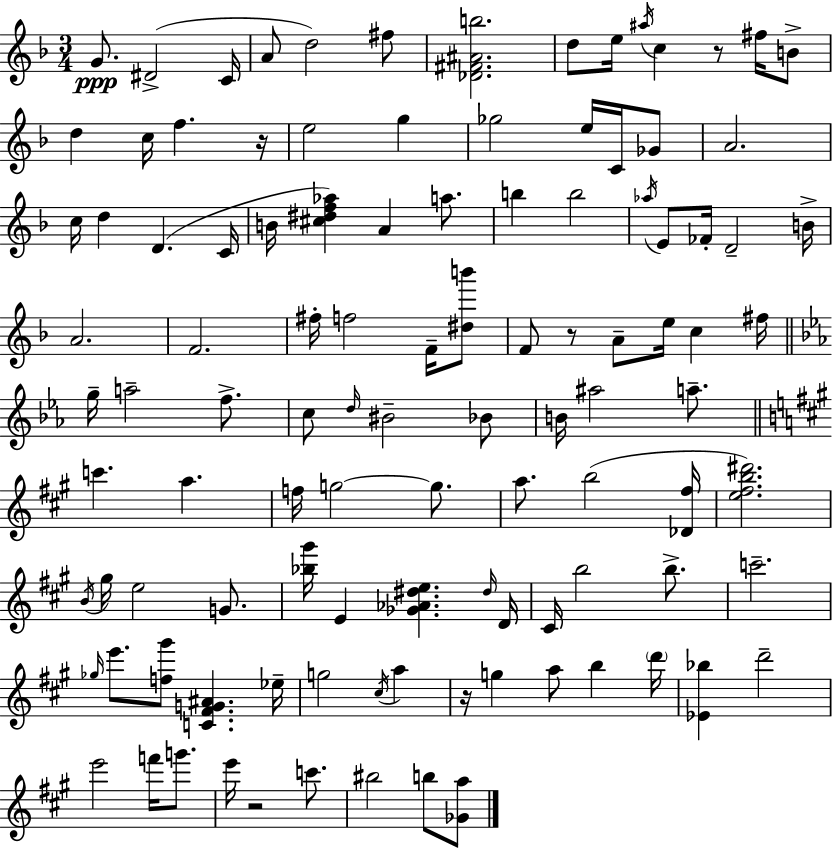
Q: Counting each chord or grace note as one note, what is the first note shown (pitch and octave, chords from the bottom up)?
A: G4